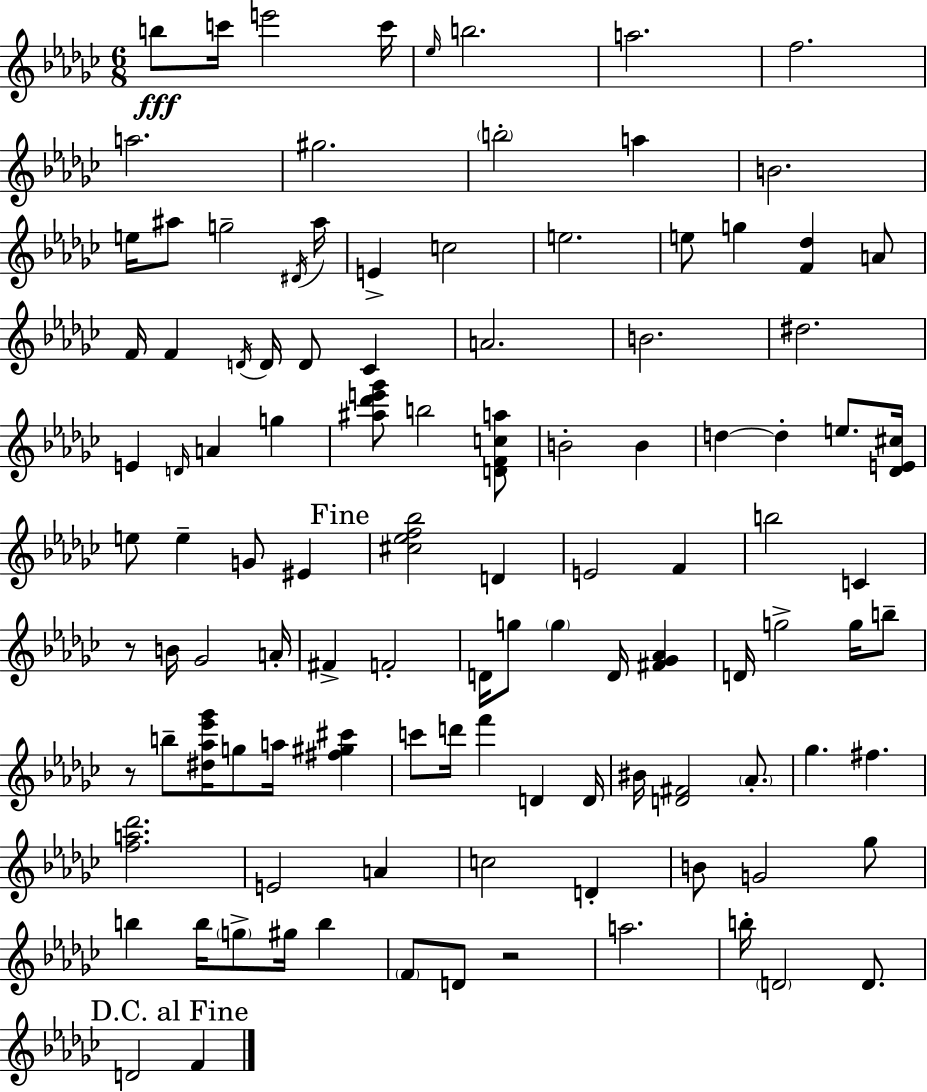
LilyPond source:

{
  \clef treble
  \numericTimeSignature
  \time 6/8
  \key ees \minor
  b''8\fff c'''16 e'''2 c'''16 | \grace { ees''16 } b''2. | a''2. | f''2. | \break a''2. | gis''2. | \parenthesize b''2-. a''4 | b'2. | \break e''16 ais''8 g''2-- \acciaccatura { dis'16 } ais''16 | e'4-> c''2 | e''2. | e''8 g''4 <f' des''>4 a'8 | \break f'16 f'4 \acciaccatura { d'16 } d'16 d'8 ces'4 | a'2. | b'2. | dis''2. | \break e'4 \grace { d'16 } a'4 g''4 | <ais'' des''' e''' ges'''>8 b''2 <d' f' c'' a''>8 | b'2-. b'4 | d''4~ d''4-. e''8. <des' e' cis''>16 | \break e''8 e''4-- g'8 eis'4 | \once \override Score.RehearsalMark.break-visibility = #begin-of-line-invisible \once \override Score.RehearsalMark.self-alignment-X = #RIGHT \mark "Fine" <cis'' ees'' f'' bes''>2 d'4 | e'2 f'4 | b''2 c'4 | \break r8 b'16 ges'2 a'16-. | fis'4-> f'2-. | d'16 g''8 \parenthesize g''4 d'16 <fis' ges' aes'>4 | d'16 g''2-> g''16 b''8-- | \break r8 b''8-- <dis'' aes'' ees''' ges'''>16 g''8 a''16 <fis'' gis'' cis'''>4 | c'''8 d'''16 f'''4 d'4 d'16 | bis'16 <d' fis'>2 \parenthesize aes'8.-. | ges''4. fis''4. | \break <f'' a'' des'''>2. | e'2 a'4 | c''2 d'4-. | b'8 g'2 ges''8 | \break b''4 b''16 \parenthesize g''8-> gis''16 b''4 | \parenthesize f'8 d'8 r2 | a''2. | b''16-. \parenthesize d'2 d'8. | \break d'2 f'4 | \once \override Score.RehearsalMark.break-visibility = #begin-of-line-invisible \once \override Score.RehearsalMark.self-alignment-X = #RIGHT \mark "D.C. al Fine" \bar "|."
}